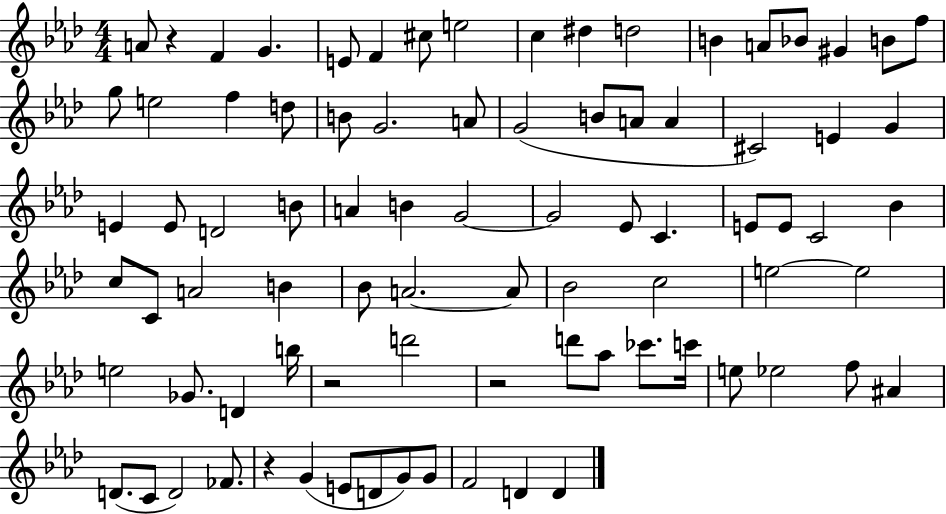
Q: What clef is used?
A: treble